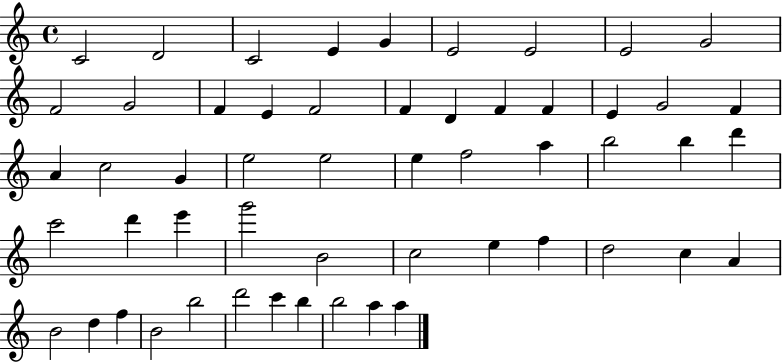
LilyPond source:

{
  \clef treble
  \time 4/4
  \defaultTimeSignature
  \key c \major
  c'2 d'2 | c'2 e'4 g'4 | e'2 e'2 | e'2 g'2 | \break f'2 g'2 | f'4 e'4 f'2 | f'4 d'4 f'4 f'4 | e'4 g'2 f'4 | \break a'4 c''2 g'4 | e''2 e''2 | e''4 f''2 a''4 | b''2 b''4 d'''4 | \break c'''2 d'''4 e'''4 | g'''2 b'2 | c''2 e''4 f''4 | d''2 c''4 a'4 | \break b'2 d''4 f''4 | b'2 b''2 | d'''2 c'''4 b''4 | b''2 a''4 a''4 | \break \bar "|."
}